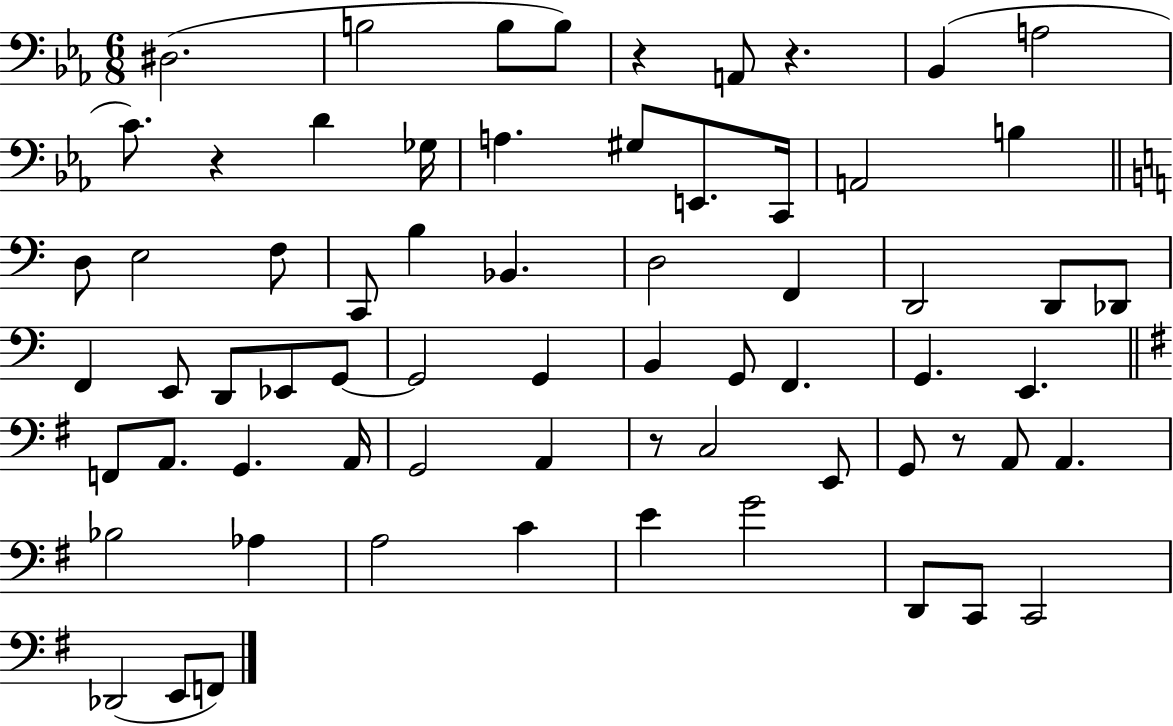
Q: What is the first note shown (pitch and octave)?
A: D#3